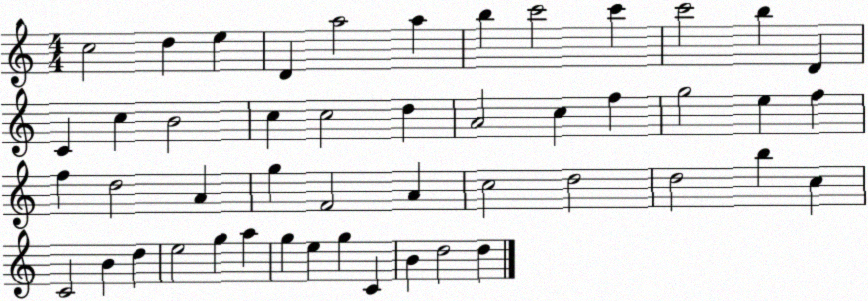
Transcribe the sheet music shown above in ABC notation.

X:1
T:
M:4/4
L:1/8
K:C
c4 d2 e2 | D2 a4 a2 | b2 c'4 c'2 | c'4 b2 D2 |
C2 c2 B4 | c2 c4 d2 | A4 c2 f2 | g4 e2 f2 |
f2 d4 A2 | g2 F4 A2 | c4 d4 | d4 b2 c2 |
C4 B2 d2 | e4 g2 a2 | g2 e2 g2 C2 | B2 d4 d2 |]